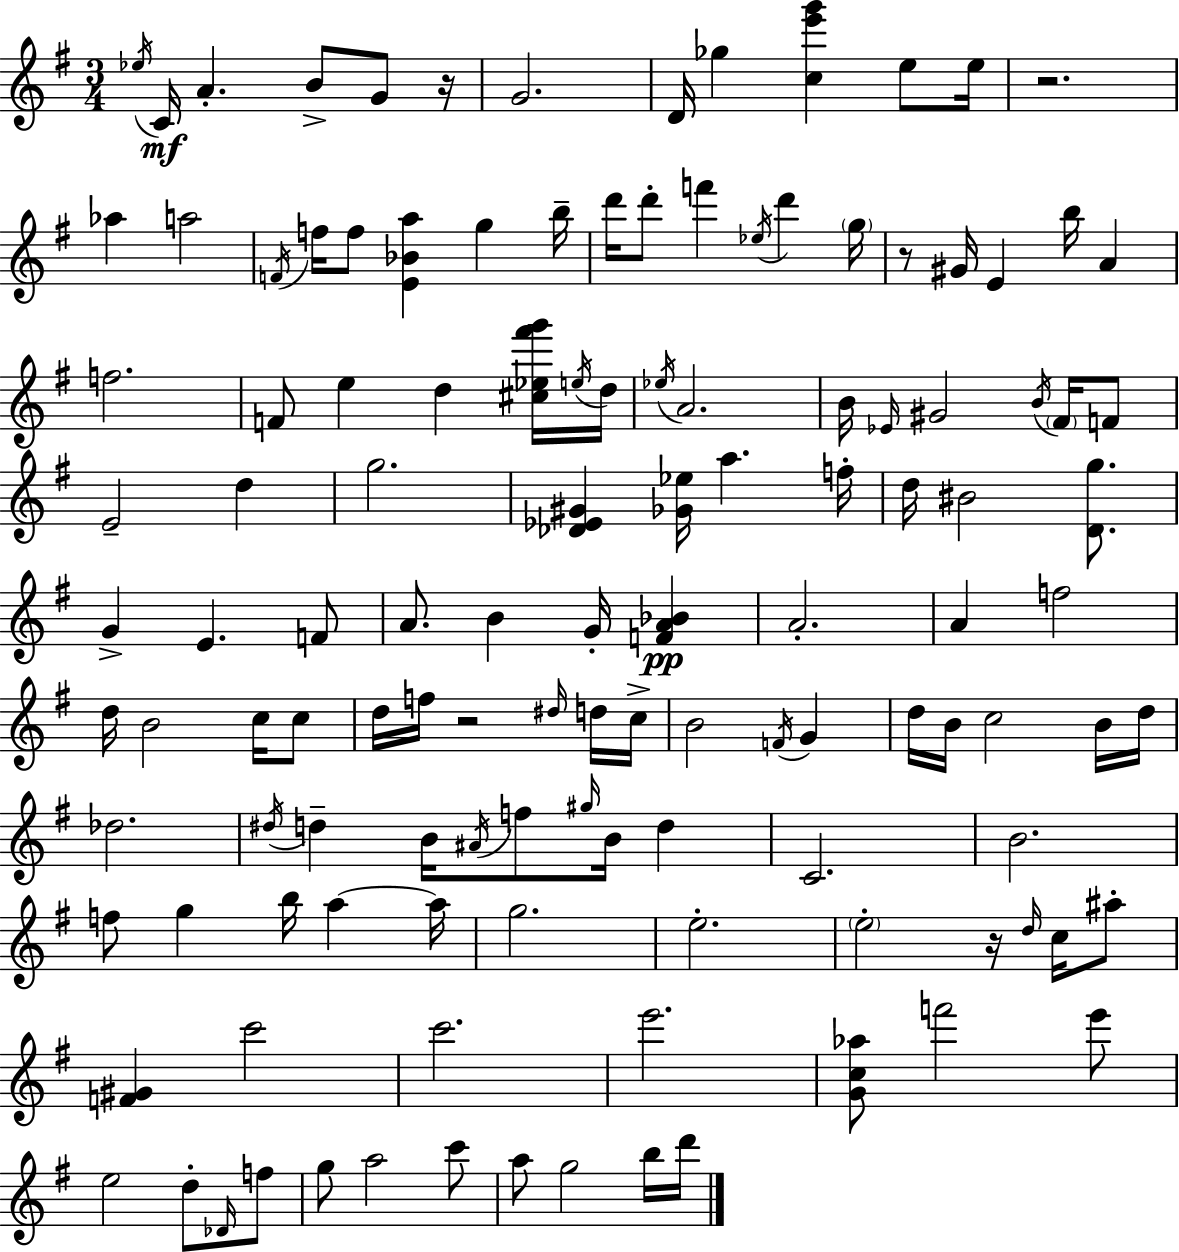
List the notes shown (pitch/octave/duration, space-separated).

{Eb5/s} C4/s A4/q. B4/e G4/e R/s G4/h. D4/s Gb5/q [C5,E6,G6]/q E5/e E5/s R/h. Ab5/q A5/h {F4/s} F5/s F5/e [E4,Bb4,A5]/q G5/q B5/s D6/s D6/e F6/q {Eb5/s} D6/q G5/s R/e G#4/s E4/q B5/s A4/q F5/h. F4/e E5/q D5/q [C#5,Eb5,F#6,G6]/s {E5/s} D5/s {Eb5/s} A4/h. B4/s {Eb4/s} G#4/h {B4/s} F#4/s F4/e E4/h D5/q G5/h. [Db4,Eb4,G#4]/q [Gb4,Eb5]/s A5/q. F5/s D5/s B#4/h [D4,G5]/e. G4/q E4/q. F4/e A4/e. B4/q G4/s [F4,A4,Bb4]/q A4/h. A4/q F5/h D5/s B4/h C5/s C5/e D5/s F5/s R/h {D#5/s} D5/s C5/s B4/h {F4/s} G4/q D5/s B4/s C5/h B4/s D5/s Db5/h. {D#5/s} D5/q B4/s {A#4/s} F5/e {G#5/s} B4/s D5/q C4/h. B4/h. F5/e G5/q B5/s A5/q A5/s G5/h. E5/h. E5/h R/s {D5/s} C5/s A#5/e [F4,G#4]/q C6/h C6/h. E6/h. [G4,C5,Ab5]/e F6/h E6/e E5/h D5/e {Db4/s} F5/e G5/e A5/h C6/e A5/e G5/h B5/s D6/s